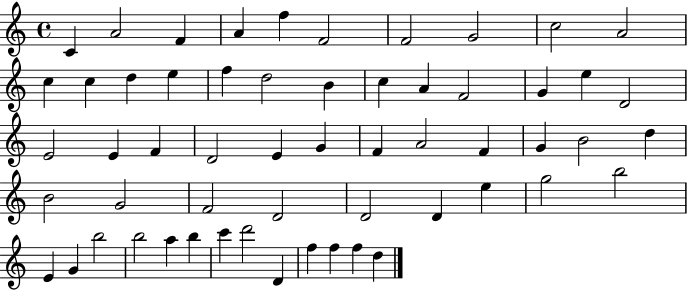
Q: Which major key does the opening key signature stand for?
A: C major